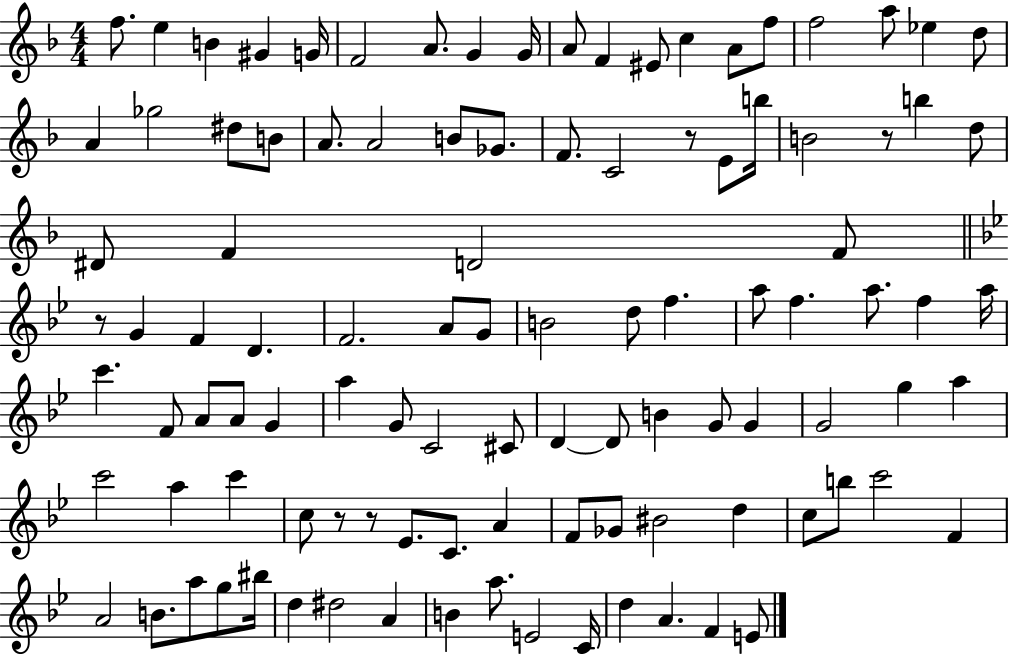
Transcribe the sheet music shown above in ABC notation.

X:1
T:
M:4/4
L:1/8
K:F
f3/2 e2 =B2 ^G2 =G/2 | F4 A3/2 G2 G/2 | A F2 ^E c2 A f | f4 a _e2 d |
A2 _g4 ^d =B | A3/2 A4 =B _G3/2 | F3/2 C4 z E =b/2 | =B4 z =b2 d |
^D F2 =D4 F ||
K:Bb
z G2 F2 D3 | F6 A G | =B4 d f3 | a f3 a3/2 f2 a/2 |
c'3 F A A G2 | a2 G C4 ^C | D2- D =B2 G G2 | G4 g2 a2 |
c'4 a2 c'2 | c z z E3/2 C3/2 A2 | F _G ^B4 d2 | c =b c'4 F2 |
A4 =B3/2 a g ^b/2 | d2 ^d4 A2 | =B2 a3/2 =E4 C/2 | d2 A3 F2 =E |]